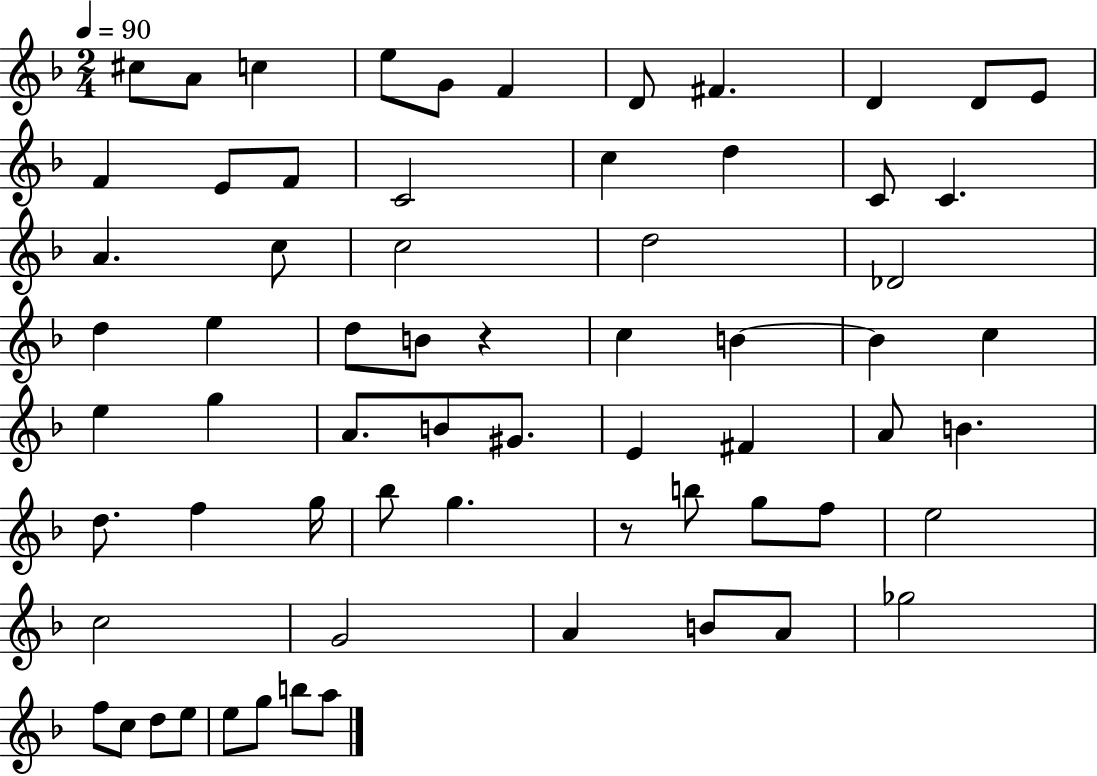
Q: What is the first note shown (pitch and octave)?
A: C#5